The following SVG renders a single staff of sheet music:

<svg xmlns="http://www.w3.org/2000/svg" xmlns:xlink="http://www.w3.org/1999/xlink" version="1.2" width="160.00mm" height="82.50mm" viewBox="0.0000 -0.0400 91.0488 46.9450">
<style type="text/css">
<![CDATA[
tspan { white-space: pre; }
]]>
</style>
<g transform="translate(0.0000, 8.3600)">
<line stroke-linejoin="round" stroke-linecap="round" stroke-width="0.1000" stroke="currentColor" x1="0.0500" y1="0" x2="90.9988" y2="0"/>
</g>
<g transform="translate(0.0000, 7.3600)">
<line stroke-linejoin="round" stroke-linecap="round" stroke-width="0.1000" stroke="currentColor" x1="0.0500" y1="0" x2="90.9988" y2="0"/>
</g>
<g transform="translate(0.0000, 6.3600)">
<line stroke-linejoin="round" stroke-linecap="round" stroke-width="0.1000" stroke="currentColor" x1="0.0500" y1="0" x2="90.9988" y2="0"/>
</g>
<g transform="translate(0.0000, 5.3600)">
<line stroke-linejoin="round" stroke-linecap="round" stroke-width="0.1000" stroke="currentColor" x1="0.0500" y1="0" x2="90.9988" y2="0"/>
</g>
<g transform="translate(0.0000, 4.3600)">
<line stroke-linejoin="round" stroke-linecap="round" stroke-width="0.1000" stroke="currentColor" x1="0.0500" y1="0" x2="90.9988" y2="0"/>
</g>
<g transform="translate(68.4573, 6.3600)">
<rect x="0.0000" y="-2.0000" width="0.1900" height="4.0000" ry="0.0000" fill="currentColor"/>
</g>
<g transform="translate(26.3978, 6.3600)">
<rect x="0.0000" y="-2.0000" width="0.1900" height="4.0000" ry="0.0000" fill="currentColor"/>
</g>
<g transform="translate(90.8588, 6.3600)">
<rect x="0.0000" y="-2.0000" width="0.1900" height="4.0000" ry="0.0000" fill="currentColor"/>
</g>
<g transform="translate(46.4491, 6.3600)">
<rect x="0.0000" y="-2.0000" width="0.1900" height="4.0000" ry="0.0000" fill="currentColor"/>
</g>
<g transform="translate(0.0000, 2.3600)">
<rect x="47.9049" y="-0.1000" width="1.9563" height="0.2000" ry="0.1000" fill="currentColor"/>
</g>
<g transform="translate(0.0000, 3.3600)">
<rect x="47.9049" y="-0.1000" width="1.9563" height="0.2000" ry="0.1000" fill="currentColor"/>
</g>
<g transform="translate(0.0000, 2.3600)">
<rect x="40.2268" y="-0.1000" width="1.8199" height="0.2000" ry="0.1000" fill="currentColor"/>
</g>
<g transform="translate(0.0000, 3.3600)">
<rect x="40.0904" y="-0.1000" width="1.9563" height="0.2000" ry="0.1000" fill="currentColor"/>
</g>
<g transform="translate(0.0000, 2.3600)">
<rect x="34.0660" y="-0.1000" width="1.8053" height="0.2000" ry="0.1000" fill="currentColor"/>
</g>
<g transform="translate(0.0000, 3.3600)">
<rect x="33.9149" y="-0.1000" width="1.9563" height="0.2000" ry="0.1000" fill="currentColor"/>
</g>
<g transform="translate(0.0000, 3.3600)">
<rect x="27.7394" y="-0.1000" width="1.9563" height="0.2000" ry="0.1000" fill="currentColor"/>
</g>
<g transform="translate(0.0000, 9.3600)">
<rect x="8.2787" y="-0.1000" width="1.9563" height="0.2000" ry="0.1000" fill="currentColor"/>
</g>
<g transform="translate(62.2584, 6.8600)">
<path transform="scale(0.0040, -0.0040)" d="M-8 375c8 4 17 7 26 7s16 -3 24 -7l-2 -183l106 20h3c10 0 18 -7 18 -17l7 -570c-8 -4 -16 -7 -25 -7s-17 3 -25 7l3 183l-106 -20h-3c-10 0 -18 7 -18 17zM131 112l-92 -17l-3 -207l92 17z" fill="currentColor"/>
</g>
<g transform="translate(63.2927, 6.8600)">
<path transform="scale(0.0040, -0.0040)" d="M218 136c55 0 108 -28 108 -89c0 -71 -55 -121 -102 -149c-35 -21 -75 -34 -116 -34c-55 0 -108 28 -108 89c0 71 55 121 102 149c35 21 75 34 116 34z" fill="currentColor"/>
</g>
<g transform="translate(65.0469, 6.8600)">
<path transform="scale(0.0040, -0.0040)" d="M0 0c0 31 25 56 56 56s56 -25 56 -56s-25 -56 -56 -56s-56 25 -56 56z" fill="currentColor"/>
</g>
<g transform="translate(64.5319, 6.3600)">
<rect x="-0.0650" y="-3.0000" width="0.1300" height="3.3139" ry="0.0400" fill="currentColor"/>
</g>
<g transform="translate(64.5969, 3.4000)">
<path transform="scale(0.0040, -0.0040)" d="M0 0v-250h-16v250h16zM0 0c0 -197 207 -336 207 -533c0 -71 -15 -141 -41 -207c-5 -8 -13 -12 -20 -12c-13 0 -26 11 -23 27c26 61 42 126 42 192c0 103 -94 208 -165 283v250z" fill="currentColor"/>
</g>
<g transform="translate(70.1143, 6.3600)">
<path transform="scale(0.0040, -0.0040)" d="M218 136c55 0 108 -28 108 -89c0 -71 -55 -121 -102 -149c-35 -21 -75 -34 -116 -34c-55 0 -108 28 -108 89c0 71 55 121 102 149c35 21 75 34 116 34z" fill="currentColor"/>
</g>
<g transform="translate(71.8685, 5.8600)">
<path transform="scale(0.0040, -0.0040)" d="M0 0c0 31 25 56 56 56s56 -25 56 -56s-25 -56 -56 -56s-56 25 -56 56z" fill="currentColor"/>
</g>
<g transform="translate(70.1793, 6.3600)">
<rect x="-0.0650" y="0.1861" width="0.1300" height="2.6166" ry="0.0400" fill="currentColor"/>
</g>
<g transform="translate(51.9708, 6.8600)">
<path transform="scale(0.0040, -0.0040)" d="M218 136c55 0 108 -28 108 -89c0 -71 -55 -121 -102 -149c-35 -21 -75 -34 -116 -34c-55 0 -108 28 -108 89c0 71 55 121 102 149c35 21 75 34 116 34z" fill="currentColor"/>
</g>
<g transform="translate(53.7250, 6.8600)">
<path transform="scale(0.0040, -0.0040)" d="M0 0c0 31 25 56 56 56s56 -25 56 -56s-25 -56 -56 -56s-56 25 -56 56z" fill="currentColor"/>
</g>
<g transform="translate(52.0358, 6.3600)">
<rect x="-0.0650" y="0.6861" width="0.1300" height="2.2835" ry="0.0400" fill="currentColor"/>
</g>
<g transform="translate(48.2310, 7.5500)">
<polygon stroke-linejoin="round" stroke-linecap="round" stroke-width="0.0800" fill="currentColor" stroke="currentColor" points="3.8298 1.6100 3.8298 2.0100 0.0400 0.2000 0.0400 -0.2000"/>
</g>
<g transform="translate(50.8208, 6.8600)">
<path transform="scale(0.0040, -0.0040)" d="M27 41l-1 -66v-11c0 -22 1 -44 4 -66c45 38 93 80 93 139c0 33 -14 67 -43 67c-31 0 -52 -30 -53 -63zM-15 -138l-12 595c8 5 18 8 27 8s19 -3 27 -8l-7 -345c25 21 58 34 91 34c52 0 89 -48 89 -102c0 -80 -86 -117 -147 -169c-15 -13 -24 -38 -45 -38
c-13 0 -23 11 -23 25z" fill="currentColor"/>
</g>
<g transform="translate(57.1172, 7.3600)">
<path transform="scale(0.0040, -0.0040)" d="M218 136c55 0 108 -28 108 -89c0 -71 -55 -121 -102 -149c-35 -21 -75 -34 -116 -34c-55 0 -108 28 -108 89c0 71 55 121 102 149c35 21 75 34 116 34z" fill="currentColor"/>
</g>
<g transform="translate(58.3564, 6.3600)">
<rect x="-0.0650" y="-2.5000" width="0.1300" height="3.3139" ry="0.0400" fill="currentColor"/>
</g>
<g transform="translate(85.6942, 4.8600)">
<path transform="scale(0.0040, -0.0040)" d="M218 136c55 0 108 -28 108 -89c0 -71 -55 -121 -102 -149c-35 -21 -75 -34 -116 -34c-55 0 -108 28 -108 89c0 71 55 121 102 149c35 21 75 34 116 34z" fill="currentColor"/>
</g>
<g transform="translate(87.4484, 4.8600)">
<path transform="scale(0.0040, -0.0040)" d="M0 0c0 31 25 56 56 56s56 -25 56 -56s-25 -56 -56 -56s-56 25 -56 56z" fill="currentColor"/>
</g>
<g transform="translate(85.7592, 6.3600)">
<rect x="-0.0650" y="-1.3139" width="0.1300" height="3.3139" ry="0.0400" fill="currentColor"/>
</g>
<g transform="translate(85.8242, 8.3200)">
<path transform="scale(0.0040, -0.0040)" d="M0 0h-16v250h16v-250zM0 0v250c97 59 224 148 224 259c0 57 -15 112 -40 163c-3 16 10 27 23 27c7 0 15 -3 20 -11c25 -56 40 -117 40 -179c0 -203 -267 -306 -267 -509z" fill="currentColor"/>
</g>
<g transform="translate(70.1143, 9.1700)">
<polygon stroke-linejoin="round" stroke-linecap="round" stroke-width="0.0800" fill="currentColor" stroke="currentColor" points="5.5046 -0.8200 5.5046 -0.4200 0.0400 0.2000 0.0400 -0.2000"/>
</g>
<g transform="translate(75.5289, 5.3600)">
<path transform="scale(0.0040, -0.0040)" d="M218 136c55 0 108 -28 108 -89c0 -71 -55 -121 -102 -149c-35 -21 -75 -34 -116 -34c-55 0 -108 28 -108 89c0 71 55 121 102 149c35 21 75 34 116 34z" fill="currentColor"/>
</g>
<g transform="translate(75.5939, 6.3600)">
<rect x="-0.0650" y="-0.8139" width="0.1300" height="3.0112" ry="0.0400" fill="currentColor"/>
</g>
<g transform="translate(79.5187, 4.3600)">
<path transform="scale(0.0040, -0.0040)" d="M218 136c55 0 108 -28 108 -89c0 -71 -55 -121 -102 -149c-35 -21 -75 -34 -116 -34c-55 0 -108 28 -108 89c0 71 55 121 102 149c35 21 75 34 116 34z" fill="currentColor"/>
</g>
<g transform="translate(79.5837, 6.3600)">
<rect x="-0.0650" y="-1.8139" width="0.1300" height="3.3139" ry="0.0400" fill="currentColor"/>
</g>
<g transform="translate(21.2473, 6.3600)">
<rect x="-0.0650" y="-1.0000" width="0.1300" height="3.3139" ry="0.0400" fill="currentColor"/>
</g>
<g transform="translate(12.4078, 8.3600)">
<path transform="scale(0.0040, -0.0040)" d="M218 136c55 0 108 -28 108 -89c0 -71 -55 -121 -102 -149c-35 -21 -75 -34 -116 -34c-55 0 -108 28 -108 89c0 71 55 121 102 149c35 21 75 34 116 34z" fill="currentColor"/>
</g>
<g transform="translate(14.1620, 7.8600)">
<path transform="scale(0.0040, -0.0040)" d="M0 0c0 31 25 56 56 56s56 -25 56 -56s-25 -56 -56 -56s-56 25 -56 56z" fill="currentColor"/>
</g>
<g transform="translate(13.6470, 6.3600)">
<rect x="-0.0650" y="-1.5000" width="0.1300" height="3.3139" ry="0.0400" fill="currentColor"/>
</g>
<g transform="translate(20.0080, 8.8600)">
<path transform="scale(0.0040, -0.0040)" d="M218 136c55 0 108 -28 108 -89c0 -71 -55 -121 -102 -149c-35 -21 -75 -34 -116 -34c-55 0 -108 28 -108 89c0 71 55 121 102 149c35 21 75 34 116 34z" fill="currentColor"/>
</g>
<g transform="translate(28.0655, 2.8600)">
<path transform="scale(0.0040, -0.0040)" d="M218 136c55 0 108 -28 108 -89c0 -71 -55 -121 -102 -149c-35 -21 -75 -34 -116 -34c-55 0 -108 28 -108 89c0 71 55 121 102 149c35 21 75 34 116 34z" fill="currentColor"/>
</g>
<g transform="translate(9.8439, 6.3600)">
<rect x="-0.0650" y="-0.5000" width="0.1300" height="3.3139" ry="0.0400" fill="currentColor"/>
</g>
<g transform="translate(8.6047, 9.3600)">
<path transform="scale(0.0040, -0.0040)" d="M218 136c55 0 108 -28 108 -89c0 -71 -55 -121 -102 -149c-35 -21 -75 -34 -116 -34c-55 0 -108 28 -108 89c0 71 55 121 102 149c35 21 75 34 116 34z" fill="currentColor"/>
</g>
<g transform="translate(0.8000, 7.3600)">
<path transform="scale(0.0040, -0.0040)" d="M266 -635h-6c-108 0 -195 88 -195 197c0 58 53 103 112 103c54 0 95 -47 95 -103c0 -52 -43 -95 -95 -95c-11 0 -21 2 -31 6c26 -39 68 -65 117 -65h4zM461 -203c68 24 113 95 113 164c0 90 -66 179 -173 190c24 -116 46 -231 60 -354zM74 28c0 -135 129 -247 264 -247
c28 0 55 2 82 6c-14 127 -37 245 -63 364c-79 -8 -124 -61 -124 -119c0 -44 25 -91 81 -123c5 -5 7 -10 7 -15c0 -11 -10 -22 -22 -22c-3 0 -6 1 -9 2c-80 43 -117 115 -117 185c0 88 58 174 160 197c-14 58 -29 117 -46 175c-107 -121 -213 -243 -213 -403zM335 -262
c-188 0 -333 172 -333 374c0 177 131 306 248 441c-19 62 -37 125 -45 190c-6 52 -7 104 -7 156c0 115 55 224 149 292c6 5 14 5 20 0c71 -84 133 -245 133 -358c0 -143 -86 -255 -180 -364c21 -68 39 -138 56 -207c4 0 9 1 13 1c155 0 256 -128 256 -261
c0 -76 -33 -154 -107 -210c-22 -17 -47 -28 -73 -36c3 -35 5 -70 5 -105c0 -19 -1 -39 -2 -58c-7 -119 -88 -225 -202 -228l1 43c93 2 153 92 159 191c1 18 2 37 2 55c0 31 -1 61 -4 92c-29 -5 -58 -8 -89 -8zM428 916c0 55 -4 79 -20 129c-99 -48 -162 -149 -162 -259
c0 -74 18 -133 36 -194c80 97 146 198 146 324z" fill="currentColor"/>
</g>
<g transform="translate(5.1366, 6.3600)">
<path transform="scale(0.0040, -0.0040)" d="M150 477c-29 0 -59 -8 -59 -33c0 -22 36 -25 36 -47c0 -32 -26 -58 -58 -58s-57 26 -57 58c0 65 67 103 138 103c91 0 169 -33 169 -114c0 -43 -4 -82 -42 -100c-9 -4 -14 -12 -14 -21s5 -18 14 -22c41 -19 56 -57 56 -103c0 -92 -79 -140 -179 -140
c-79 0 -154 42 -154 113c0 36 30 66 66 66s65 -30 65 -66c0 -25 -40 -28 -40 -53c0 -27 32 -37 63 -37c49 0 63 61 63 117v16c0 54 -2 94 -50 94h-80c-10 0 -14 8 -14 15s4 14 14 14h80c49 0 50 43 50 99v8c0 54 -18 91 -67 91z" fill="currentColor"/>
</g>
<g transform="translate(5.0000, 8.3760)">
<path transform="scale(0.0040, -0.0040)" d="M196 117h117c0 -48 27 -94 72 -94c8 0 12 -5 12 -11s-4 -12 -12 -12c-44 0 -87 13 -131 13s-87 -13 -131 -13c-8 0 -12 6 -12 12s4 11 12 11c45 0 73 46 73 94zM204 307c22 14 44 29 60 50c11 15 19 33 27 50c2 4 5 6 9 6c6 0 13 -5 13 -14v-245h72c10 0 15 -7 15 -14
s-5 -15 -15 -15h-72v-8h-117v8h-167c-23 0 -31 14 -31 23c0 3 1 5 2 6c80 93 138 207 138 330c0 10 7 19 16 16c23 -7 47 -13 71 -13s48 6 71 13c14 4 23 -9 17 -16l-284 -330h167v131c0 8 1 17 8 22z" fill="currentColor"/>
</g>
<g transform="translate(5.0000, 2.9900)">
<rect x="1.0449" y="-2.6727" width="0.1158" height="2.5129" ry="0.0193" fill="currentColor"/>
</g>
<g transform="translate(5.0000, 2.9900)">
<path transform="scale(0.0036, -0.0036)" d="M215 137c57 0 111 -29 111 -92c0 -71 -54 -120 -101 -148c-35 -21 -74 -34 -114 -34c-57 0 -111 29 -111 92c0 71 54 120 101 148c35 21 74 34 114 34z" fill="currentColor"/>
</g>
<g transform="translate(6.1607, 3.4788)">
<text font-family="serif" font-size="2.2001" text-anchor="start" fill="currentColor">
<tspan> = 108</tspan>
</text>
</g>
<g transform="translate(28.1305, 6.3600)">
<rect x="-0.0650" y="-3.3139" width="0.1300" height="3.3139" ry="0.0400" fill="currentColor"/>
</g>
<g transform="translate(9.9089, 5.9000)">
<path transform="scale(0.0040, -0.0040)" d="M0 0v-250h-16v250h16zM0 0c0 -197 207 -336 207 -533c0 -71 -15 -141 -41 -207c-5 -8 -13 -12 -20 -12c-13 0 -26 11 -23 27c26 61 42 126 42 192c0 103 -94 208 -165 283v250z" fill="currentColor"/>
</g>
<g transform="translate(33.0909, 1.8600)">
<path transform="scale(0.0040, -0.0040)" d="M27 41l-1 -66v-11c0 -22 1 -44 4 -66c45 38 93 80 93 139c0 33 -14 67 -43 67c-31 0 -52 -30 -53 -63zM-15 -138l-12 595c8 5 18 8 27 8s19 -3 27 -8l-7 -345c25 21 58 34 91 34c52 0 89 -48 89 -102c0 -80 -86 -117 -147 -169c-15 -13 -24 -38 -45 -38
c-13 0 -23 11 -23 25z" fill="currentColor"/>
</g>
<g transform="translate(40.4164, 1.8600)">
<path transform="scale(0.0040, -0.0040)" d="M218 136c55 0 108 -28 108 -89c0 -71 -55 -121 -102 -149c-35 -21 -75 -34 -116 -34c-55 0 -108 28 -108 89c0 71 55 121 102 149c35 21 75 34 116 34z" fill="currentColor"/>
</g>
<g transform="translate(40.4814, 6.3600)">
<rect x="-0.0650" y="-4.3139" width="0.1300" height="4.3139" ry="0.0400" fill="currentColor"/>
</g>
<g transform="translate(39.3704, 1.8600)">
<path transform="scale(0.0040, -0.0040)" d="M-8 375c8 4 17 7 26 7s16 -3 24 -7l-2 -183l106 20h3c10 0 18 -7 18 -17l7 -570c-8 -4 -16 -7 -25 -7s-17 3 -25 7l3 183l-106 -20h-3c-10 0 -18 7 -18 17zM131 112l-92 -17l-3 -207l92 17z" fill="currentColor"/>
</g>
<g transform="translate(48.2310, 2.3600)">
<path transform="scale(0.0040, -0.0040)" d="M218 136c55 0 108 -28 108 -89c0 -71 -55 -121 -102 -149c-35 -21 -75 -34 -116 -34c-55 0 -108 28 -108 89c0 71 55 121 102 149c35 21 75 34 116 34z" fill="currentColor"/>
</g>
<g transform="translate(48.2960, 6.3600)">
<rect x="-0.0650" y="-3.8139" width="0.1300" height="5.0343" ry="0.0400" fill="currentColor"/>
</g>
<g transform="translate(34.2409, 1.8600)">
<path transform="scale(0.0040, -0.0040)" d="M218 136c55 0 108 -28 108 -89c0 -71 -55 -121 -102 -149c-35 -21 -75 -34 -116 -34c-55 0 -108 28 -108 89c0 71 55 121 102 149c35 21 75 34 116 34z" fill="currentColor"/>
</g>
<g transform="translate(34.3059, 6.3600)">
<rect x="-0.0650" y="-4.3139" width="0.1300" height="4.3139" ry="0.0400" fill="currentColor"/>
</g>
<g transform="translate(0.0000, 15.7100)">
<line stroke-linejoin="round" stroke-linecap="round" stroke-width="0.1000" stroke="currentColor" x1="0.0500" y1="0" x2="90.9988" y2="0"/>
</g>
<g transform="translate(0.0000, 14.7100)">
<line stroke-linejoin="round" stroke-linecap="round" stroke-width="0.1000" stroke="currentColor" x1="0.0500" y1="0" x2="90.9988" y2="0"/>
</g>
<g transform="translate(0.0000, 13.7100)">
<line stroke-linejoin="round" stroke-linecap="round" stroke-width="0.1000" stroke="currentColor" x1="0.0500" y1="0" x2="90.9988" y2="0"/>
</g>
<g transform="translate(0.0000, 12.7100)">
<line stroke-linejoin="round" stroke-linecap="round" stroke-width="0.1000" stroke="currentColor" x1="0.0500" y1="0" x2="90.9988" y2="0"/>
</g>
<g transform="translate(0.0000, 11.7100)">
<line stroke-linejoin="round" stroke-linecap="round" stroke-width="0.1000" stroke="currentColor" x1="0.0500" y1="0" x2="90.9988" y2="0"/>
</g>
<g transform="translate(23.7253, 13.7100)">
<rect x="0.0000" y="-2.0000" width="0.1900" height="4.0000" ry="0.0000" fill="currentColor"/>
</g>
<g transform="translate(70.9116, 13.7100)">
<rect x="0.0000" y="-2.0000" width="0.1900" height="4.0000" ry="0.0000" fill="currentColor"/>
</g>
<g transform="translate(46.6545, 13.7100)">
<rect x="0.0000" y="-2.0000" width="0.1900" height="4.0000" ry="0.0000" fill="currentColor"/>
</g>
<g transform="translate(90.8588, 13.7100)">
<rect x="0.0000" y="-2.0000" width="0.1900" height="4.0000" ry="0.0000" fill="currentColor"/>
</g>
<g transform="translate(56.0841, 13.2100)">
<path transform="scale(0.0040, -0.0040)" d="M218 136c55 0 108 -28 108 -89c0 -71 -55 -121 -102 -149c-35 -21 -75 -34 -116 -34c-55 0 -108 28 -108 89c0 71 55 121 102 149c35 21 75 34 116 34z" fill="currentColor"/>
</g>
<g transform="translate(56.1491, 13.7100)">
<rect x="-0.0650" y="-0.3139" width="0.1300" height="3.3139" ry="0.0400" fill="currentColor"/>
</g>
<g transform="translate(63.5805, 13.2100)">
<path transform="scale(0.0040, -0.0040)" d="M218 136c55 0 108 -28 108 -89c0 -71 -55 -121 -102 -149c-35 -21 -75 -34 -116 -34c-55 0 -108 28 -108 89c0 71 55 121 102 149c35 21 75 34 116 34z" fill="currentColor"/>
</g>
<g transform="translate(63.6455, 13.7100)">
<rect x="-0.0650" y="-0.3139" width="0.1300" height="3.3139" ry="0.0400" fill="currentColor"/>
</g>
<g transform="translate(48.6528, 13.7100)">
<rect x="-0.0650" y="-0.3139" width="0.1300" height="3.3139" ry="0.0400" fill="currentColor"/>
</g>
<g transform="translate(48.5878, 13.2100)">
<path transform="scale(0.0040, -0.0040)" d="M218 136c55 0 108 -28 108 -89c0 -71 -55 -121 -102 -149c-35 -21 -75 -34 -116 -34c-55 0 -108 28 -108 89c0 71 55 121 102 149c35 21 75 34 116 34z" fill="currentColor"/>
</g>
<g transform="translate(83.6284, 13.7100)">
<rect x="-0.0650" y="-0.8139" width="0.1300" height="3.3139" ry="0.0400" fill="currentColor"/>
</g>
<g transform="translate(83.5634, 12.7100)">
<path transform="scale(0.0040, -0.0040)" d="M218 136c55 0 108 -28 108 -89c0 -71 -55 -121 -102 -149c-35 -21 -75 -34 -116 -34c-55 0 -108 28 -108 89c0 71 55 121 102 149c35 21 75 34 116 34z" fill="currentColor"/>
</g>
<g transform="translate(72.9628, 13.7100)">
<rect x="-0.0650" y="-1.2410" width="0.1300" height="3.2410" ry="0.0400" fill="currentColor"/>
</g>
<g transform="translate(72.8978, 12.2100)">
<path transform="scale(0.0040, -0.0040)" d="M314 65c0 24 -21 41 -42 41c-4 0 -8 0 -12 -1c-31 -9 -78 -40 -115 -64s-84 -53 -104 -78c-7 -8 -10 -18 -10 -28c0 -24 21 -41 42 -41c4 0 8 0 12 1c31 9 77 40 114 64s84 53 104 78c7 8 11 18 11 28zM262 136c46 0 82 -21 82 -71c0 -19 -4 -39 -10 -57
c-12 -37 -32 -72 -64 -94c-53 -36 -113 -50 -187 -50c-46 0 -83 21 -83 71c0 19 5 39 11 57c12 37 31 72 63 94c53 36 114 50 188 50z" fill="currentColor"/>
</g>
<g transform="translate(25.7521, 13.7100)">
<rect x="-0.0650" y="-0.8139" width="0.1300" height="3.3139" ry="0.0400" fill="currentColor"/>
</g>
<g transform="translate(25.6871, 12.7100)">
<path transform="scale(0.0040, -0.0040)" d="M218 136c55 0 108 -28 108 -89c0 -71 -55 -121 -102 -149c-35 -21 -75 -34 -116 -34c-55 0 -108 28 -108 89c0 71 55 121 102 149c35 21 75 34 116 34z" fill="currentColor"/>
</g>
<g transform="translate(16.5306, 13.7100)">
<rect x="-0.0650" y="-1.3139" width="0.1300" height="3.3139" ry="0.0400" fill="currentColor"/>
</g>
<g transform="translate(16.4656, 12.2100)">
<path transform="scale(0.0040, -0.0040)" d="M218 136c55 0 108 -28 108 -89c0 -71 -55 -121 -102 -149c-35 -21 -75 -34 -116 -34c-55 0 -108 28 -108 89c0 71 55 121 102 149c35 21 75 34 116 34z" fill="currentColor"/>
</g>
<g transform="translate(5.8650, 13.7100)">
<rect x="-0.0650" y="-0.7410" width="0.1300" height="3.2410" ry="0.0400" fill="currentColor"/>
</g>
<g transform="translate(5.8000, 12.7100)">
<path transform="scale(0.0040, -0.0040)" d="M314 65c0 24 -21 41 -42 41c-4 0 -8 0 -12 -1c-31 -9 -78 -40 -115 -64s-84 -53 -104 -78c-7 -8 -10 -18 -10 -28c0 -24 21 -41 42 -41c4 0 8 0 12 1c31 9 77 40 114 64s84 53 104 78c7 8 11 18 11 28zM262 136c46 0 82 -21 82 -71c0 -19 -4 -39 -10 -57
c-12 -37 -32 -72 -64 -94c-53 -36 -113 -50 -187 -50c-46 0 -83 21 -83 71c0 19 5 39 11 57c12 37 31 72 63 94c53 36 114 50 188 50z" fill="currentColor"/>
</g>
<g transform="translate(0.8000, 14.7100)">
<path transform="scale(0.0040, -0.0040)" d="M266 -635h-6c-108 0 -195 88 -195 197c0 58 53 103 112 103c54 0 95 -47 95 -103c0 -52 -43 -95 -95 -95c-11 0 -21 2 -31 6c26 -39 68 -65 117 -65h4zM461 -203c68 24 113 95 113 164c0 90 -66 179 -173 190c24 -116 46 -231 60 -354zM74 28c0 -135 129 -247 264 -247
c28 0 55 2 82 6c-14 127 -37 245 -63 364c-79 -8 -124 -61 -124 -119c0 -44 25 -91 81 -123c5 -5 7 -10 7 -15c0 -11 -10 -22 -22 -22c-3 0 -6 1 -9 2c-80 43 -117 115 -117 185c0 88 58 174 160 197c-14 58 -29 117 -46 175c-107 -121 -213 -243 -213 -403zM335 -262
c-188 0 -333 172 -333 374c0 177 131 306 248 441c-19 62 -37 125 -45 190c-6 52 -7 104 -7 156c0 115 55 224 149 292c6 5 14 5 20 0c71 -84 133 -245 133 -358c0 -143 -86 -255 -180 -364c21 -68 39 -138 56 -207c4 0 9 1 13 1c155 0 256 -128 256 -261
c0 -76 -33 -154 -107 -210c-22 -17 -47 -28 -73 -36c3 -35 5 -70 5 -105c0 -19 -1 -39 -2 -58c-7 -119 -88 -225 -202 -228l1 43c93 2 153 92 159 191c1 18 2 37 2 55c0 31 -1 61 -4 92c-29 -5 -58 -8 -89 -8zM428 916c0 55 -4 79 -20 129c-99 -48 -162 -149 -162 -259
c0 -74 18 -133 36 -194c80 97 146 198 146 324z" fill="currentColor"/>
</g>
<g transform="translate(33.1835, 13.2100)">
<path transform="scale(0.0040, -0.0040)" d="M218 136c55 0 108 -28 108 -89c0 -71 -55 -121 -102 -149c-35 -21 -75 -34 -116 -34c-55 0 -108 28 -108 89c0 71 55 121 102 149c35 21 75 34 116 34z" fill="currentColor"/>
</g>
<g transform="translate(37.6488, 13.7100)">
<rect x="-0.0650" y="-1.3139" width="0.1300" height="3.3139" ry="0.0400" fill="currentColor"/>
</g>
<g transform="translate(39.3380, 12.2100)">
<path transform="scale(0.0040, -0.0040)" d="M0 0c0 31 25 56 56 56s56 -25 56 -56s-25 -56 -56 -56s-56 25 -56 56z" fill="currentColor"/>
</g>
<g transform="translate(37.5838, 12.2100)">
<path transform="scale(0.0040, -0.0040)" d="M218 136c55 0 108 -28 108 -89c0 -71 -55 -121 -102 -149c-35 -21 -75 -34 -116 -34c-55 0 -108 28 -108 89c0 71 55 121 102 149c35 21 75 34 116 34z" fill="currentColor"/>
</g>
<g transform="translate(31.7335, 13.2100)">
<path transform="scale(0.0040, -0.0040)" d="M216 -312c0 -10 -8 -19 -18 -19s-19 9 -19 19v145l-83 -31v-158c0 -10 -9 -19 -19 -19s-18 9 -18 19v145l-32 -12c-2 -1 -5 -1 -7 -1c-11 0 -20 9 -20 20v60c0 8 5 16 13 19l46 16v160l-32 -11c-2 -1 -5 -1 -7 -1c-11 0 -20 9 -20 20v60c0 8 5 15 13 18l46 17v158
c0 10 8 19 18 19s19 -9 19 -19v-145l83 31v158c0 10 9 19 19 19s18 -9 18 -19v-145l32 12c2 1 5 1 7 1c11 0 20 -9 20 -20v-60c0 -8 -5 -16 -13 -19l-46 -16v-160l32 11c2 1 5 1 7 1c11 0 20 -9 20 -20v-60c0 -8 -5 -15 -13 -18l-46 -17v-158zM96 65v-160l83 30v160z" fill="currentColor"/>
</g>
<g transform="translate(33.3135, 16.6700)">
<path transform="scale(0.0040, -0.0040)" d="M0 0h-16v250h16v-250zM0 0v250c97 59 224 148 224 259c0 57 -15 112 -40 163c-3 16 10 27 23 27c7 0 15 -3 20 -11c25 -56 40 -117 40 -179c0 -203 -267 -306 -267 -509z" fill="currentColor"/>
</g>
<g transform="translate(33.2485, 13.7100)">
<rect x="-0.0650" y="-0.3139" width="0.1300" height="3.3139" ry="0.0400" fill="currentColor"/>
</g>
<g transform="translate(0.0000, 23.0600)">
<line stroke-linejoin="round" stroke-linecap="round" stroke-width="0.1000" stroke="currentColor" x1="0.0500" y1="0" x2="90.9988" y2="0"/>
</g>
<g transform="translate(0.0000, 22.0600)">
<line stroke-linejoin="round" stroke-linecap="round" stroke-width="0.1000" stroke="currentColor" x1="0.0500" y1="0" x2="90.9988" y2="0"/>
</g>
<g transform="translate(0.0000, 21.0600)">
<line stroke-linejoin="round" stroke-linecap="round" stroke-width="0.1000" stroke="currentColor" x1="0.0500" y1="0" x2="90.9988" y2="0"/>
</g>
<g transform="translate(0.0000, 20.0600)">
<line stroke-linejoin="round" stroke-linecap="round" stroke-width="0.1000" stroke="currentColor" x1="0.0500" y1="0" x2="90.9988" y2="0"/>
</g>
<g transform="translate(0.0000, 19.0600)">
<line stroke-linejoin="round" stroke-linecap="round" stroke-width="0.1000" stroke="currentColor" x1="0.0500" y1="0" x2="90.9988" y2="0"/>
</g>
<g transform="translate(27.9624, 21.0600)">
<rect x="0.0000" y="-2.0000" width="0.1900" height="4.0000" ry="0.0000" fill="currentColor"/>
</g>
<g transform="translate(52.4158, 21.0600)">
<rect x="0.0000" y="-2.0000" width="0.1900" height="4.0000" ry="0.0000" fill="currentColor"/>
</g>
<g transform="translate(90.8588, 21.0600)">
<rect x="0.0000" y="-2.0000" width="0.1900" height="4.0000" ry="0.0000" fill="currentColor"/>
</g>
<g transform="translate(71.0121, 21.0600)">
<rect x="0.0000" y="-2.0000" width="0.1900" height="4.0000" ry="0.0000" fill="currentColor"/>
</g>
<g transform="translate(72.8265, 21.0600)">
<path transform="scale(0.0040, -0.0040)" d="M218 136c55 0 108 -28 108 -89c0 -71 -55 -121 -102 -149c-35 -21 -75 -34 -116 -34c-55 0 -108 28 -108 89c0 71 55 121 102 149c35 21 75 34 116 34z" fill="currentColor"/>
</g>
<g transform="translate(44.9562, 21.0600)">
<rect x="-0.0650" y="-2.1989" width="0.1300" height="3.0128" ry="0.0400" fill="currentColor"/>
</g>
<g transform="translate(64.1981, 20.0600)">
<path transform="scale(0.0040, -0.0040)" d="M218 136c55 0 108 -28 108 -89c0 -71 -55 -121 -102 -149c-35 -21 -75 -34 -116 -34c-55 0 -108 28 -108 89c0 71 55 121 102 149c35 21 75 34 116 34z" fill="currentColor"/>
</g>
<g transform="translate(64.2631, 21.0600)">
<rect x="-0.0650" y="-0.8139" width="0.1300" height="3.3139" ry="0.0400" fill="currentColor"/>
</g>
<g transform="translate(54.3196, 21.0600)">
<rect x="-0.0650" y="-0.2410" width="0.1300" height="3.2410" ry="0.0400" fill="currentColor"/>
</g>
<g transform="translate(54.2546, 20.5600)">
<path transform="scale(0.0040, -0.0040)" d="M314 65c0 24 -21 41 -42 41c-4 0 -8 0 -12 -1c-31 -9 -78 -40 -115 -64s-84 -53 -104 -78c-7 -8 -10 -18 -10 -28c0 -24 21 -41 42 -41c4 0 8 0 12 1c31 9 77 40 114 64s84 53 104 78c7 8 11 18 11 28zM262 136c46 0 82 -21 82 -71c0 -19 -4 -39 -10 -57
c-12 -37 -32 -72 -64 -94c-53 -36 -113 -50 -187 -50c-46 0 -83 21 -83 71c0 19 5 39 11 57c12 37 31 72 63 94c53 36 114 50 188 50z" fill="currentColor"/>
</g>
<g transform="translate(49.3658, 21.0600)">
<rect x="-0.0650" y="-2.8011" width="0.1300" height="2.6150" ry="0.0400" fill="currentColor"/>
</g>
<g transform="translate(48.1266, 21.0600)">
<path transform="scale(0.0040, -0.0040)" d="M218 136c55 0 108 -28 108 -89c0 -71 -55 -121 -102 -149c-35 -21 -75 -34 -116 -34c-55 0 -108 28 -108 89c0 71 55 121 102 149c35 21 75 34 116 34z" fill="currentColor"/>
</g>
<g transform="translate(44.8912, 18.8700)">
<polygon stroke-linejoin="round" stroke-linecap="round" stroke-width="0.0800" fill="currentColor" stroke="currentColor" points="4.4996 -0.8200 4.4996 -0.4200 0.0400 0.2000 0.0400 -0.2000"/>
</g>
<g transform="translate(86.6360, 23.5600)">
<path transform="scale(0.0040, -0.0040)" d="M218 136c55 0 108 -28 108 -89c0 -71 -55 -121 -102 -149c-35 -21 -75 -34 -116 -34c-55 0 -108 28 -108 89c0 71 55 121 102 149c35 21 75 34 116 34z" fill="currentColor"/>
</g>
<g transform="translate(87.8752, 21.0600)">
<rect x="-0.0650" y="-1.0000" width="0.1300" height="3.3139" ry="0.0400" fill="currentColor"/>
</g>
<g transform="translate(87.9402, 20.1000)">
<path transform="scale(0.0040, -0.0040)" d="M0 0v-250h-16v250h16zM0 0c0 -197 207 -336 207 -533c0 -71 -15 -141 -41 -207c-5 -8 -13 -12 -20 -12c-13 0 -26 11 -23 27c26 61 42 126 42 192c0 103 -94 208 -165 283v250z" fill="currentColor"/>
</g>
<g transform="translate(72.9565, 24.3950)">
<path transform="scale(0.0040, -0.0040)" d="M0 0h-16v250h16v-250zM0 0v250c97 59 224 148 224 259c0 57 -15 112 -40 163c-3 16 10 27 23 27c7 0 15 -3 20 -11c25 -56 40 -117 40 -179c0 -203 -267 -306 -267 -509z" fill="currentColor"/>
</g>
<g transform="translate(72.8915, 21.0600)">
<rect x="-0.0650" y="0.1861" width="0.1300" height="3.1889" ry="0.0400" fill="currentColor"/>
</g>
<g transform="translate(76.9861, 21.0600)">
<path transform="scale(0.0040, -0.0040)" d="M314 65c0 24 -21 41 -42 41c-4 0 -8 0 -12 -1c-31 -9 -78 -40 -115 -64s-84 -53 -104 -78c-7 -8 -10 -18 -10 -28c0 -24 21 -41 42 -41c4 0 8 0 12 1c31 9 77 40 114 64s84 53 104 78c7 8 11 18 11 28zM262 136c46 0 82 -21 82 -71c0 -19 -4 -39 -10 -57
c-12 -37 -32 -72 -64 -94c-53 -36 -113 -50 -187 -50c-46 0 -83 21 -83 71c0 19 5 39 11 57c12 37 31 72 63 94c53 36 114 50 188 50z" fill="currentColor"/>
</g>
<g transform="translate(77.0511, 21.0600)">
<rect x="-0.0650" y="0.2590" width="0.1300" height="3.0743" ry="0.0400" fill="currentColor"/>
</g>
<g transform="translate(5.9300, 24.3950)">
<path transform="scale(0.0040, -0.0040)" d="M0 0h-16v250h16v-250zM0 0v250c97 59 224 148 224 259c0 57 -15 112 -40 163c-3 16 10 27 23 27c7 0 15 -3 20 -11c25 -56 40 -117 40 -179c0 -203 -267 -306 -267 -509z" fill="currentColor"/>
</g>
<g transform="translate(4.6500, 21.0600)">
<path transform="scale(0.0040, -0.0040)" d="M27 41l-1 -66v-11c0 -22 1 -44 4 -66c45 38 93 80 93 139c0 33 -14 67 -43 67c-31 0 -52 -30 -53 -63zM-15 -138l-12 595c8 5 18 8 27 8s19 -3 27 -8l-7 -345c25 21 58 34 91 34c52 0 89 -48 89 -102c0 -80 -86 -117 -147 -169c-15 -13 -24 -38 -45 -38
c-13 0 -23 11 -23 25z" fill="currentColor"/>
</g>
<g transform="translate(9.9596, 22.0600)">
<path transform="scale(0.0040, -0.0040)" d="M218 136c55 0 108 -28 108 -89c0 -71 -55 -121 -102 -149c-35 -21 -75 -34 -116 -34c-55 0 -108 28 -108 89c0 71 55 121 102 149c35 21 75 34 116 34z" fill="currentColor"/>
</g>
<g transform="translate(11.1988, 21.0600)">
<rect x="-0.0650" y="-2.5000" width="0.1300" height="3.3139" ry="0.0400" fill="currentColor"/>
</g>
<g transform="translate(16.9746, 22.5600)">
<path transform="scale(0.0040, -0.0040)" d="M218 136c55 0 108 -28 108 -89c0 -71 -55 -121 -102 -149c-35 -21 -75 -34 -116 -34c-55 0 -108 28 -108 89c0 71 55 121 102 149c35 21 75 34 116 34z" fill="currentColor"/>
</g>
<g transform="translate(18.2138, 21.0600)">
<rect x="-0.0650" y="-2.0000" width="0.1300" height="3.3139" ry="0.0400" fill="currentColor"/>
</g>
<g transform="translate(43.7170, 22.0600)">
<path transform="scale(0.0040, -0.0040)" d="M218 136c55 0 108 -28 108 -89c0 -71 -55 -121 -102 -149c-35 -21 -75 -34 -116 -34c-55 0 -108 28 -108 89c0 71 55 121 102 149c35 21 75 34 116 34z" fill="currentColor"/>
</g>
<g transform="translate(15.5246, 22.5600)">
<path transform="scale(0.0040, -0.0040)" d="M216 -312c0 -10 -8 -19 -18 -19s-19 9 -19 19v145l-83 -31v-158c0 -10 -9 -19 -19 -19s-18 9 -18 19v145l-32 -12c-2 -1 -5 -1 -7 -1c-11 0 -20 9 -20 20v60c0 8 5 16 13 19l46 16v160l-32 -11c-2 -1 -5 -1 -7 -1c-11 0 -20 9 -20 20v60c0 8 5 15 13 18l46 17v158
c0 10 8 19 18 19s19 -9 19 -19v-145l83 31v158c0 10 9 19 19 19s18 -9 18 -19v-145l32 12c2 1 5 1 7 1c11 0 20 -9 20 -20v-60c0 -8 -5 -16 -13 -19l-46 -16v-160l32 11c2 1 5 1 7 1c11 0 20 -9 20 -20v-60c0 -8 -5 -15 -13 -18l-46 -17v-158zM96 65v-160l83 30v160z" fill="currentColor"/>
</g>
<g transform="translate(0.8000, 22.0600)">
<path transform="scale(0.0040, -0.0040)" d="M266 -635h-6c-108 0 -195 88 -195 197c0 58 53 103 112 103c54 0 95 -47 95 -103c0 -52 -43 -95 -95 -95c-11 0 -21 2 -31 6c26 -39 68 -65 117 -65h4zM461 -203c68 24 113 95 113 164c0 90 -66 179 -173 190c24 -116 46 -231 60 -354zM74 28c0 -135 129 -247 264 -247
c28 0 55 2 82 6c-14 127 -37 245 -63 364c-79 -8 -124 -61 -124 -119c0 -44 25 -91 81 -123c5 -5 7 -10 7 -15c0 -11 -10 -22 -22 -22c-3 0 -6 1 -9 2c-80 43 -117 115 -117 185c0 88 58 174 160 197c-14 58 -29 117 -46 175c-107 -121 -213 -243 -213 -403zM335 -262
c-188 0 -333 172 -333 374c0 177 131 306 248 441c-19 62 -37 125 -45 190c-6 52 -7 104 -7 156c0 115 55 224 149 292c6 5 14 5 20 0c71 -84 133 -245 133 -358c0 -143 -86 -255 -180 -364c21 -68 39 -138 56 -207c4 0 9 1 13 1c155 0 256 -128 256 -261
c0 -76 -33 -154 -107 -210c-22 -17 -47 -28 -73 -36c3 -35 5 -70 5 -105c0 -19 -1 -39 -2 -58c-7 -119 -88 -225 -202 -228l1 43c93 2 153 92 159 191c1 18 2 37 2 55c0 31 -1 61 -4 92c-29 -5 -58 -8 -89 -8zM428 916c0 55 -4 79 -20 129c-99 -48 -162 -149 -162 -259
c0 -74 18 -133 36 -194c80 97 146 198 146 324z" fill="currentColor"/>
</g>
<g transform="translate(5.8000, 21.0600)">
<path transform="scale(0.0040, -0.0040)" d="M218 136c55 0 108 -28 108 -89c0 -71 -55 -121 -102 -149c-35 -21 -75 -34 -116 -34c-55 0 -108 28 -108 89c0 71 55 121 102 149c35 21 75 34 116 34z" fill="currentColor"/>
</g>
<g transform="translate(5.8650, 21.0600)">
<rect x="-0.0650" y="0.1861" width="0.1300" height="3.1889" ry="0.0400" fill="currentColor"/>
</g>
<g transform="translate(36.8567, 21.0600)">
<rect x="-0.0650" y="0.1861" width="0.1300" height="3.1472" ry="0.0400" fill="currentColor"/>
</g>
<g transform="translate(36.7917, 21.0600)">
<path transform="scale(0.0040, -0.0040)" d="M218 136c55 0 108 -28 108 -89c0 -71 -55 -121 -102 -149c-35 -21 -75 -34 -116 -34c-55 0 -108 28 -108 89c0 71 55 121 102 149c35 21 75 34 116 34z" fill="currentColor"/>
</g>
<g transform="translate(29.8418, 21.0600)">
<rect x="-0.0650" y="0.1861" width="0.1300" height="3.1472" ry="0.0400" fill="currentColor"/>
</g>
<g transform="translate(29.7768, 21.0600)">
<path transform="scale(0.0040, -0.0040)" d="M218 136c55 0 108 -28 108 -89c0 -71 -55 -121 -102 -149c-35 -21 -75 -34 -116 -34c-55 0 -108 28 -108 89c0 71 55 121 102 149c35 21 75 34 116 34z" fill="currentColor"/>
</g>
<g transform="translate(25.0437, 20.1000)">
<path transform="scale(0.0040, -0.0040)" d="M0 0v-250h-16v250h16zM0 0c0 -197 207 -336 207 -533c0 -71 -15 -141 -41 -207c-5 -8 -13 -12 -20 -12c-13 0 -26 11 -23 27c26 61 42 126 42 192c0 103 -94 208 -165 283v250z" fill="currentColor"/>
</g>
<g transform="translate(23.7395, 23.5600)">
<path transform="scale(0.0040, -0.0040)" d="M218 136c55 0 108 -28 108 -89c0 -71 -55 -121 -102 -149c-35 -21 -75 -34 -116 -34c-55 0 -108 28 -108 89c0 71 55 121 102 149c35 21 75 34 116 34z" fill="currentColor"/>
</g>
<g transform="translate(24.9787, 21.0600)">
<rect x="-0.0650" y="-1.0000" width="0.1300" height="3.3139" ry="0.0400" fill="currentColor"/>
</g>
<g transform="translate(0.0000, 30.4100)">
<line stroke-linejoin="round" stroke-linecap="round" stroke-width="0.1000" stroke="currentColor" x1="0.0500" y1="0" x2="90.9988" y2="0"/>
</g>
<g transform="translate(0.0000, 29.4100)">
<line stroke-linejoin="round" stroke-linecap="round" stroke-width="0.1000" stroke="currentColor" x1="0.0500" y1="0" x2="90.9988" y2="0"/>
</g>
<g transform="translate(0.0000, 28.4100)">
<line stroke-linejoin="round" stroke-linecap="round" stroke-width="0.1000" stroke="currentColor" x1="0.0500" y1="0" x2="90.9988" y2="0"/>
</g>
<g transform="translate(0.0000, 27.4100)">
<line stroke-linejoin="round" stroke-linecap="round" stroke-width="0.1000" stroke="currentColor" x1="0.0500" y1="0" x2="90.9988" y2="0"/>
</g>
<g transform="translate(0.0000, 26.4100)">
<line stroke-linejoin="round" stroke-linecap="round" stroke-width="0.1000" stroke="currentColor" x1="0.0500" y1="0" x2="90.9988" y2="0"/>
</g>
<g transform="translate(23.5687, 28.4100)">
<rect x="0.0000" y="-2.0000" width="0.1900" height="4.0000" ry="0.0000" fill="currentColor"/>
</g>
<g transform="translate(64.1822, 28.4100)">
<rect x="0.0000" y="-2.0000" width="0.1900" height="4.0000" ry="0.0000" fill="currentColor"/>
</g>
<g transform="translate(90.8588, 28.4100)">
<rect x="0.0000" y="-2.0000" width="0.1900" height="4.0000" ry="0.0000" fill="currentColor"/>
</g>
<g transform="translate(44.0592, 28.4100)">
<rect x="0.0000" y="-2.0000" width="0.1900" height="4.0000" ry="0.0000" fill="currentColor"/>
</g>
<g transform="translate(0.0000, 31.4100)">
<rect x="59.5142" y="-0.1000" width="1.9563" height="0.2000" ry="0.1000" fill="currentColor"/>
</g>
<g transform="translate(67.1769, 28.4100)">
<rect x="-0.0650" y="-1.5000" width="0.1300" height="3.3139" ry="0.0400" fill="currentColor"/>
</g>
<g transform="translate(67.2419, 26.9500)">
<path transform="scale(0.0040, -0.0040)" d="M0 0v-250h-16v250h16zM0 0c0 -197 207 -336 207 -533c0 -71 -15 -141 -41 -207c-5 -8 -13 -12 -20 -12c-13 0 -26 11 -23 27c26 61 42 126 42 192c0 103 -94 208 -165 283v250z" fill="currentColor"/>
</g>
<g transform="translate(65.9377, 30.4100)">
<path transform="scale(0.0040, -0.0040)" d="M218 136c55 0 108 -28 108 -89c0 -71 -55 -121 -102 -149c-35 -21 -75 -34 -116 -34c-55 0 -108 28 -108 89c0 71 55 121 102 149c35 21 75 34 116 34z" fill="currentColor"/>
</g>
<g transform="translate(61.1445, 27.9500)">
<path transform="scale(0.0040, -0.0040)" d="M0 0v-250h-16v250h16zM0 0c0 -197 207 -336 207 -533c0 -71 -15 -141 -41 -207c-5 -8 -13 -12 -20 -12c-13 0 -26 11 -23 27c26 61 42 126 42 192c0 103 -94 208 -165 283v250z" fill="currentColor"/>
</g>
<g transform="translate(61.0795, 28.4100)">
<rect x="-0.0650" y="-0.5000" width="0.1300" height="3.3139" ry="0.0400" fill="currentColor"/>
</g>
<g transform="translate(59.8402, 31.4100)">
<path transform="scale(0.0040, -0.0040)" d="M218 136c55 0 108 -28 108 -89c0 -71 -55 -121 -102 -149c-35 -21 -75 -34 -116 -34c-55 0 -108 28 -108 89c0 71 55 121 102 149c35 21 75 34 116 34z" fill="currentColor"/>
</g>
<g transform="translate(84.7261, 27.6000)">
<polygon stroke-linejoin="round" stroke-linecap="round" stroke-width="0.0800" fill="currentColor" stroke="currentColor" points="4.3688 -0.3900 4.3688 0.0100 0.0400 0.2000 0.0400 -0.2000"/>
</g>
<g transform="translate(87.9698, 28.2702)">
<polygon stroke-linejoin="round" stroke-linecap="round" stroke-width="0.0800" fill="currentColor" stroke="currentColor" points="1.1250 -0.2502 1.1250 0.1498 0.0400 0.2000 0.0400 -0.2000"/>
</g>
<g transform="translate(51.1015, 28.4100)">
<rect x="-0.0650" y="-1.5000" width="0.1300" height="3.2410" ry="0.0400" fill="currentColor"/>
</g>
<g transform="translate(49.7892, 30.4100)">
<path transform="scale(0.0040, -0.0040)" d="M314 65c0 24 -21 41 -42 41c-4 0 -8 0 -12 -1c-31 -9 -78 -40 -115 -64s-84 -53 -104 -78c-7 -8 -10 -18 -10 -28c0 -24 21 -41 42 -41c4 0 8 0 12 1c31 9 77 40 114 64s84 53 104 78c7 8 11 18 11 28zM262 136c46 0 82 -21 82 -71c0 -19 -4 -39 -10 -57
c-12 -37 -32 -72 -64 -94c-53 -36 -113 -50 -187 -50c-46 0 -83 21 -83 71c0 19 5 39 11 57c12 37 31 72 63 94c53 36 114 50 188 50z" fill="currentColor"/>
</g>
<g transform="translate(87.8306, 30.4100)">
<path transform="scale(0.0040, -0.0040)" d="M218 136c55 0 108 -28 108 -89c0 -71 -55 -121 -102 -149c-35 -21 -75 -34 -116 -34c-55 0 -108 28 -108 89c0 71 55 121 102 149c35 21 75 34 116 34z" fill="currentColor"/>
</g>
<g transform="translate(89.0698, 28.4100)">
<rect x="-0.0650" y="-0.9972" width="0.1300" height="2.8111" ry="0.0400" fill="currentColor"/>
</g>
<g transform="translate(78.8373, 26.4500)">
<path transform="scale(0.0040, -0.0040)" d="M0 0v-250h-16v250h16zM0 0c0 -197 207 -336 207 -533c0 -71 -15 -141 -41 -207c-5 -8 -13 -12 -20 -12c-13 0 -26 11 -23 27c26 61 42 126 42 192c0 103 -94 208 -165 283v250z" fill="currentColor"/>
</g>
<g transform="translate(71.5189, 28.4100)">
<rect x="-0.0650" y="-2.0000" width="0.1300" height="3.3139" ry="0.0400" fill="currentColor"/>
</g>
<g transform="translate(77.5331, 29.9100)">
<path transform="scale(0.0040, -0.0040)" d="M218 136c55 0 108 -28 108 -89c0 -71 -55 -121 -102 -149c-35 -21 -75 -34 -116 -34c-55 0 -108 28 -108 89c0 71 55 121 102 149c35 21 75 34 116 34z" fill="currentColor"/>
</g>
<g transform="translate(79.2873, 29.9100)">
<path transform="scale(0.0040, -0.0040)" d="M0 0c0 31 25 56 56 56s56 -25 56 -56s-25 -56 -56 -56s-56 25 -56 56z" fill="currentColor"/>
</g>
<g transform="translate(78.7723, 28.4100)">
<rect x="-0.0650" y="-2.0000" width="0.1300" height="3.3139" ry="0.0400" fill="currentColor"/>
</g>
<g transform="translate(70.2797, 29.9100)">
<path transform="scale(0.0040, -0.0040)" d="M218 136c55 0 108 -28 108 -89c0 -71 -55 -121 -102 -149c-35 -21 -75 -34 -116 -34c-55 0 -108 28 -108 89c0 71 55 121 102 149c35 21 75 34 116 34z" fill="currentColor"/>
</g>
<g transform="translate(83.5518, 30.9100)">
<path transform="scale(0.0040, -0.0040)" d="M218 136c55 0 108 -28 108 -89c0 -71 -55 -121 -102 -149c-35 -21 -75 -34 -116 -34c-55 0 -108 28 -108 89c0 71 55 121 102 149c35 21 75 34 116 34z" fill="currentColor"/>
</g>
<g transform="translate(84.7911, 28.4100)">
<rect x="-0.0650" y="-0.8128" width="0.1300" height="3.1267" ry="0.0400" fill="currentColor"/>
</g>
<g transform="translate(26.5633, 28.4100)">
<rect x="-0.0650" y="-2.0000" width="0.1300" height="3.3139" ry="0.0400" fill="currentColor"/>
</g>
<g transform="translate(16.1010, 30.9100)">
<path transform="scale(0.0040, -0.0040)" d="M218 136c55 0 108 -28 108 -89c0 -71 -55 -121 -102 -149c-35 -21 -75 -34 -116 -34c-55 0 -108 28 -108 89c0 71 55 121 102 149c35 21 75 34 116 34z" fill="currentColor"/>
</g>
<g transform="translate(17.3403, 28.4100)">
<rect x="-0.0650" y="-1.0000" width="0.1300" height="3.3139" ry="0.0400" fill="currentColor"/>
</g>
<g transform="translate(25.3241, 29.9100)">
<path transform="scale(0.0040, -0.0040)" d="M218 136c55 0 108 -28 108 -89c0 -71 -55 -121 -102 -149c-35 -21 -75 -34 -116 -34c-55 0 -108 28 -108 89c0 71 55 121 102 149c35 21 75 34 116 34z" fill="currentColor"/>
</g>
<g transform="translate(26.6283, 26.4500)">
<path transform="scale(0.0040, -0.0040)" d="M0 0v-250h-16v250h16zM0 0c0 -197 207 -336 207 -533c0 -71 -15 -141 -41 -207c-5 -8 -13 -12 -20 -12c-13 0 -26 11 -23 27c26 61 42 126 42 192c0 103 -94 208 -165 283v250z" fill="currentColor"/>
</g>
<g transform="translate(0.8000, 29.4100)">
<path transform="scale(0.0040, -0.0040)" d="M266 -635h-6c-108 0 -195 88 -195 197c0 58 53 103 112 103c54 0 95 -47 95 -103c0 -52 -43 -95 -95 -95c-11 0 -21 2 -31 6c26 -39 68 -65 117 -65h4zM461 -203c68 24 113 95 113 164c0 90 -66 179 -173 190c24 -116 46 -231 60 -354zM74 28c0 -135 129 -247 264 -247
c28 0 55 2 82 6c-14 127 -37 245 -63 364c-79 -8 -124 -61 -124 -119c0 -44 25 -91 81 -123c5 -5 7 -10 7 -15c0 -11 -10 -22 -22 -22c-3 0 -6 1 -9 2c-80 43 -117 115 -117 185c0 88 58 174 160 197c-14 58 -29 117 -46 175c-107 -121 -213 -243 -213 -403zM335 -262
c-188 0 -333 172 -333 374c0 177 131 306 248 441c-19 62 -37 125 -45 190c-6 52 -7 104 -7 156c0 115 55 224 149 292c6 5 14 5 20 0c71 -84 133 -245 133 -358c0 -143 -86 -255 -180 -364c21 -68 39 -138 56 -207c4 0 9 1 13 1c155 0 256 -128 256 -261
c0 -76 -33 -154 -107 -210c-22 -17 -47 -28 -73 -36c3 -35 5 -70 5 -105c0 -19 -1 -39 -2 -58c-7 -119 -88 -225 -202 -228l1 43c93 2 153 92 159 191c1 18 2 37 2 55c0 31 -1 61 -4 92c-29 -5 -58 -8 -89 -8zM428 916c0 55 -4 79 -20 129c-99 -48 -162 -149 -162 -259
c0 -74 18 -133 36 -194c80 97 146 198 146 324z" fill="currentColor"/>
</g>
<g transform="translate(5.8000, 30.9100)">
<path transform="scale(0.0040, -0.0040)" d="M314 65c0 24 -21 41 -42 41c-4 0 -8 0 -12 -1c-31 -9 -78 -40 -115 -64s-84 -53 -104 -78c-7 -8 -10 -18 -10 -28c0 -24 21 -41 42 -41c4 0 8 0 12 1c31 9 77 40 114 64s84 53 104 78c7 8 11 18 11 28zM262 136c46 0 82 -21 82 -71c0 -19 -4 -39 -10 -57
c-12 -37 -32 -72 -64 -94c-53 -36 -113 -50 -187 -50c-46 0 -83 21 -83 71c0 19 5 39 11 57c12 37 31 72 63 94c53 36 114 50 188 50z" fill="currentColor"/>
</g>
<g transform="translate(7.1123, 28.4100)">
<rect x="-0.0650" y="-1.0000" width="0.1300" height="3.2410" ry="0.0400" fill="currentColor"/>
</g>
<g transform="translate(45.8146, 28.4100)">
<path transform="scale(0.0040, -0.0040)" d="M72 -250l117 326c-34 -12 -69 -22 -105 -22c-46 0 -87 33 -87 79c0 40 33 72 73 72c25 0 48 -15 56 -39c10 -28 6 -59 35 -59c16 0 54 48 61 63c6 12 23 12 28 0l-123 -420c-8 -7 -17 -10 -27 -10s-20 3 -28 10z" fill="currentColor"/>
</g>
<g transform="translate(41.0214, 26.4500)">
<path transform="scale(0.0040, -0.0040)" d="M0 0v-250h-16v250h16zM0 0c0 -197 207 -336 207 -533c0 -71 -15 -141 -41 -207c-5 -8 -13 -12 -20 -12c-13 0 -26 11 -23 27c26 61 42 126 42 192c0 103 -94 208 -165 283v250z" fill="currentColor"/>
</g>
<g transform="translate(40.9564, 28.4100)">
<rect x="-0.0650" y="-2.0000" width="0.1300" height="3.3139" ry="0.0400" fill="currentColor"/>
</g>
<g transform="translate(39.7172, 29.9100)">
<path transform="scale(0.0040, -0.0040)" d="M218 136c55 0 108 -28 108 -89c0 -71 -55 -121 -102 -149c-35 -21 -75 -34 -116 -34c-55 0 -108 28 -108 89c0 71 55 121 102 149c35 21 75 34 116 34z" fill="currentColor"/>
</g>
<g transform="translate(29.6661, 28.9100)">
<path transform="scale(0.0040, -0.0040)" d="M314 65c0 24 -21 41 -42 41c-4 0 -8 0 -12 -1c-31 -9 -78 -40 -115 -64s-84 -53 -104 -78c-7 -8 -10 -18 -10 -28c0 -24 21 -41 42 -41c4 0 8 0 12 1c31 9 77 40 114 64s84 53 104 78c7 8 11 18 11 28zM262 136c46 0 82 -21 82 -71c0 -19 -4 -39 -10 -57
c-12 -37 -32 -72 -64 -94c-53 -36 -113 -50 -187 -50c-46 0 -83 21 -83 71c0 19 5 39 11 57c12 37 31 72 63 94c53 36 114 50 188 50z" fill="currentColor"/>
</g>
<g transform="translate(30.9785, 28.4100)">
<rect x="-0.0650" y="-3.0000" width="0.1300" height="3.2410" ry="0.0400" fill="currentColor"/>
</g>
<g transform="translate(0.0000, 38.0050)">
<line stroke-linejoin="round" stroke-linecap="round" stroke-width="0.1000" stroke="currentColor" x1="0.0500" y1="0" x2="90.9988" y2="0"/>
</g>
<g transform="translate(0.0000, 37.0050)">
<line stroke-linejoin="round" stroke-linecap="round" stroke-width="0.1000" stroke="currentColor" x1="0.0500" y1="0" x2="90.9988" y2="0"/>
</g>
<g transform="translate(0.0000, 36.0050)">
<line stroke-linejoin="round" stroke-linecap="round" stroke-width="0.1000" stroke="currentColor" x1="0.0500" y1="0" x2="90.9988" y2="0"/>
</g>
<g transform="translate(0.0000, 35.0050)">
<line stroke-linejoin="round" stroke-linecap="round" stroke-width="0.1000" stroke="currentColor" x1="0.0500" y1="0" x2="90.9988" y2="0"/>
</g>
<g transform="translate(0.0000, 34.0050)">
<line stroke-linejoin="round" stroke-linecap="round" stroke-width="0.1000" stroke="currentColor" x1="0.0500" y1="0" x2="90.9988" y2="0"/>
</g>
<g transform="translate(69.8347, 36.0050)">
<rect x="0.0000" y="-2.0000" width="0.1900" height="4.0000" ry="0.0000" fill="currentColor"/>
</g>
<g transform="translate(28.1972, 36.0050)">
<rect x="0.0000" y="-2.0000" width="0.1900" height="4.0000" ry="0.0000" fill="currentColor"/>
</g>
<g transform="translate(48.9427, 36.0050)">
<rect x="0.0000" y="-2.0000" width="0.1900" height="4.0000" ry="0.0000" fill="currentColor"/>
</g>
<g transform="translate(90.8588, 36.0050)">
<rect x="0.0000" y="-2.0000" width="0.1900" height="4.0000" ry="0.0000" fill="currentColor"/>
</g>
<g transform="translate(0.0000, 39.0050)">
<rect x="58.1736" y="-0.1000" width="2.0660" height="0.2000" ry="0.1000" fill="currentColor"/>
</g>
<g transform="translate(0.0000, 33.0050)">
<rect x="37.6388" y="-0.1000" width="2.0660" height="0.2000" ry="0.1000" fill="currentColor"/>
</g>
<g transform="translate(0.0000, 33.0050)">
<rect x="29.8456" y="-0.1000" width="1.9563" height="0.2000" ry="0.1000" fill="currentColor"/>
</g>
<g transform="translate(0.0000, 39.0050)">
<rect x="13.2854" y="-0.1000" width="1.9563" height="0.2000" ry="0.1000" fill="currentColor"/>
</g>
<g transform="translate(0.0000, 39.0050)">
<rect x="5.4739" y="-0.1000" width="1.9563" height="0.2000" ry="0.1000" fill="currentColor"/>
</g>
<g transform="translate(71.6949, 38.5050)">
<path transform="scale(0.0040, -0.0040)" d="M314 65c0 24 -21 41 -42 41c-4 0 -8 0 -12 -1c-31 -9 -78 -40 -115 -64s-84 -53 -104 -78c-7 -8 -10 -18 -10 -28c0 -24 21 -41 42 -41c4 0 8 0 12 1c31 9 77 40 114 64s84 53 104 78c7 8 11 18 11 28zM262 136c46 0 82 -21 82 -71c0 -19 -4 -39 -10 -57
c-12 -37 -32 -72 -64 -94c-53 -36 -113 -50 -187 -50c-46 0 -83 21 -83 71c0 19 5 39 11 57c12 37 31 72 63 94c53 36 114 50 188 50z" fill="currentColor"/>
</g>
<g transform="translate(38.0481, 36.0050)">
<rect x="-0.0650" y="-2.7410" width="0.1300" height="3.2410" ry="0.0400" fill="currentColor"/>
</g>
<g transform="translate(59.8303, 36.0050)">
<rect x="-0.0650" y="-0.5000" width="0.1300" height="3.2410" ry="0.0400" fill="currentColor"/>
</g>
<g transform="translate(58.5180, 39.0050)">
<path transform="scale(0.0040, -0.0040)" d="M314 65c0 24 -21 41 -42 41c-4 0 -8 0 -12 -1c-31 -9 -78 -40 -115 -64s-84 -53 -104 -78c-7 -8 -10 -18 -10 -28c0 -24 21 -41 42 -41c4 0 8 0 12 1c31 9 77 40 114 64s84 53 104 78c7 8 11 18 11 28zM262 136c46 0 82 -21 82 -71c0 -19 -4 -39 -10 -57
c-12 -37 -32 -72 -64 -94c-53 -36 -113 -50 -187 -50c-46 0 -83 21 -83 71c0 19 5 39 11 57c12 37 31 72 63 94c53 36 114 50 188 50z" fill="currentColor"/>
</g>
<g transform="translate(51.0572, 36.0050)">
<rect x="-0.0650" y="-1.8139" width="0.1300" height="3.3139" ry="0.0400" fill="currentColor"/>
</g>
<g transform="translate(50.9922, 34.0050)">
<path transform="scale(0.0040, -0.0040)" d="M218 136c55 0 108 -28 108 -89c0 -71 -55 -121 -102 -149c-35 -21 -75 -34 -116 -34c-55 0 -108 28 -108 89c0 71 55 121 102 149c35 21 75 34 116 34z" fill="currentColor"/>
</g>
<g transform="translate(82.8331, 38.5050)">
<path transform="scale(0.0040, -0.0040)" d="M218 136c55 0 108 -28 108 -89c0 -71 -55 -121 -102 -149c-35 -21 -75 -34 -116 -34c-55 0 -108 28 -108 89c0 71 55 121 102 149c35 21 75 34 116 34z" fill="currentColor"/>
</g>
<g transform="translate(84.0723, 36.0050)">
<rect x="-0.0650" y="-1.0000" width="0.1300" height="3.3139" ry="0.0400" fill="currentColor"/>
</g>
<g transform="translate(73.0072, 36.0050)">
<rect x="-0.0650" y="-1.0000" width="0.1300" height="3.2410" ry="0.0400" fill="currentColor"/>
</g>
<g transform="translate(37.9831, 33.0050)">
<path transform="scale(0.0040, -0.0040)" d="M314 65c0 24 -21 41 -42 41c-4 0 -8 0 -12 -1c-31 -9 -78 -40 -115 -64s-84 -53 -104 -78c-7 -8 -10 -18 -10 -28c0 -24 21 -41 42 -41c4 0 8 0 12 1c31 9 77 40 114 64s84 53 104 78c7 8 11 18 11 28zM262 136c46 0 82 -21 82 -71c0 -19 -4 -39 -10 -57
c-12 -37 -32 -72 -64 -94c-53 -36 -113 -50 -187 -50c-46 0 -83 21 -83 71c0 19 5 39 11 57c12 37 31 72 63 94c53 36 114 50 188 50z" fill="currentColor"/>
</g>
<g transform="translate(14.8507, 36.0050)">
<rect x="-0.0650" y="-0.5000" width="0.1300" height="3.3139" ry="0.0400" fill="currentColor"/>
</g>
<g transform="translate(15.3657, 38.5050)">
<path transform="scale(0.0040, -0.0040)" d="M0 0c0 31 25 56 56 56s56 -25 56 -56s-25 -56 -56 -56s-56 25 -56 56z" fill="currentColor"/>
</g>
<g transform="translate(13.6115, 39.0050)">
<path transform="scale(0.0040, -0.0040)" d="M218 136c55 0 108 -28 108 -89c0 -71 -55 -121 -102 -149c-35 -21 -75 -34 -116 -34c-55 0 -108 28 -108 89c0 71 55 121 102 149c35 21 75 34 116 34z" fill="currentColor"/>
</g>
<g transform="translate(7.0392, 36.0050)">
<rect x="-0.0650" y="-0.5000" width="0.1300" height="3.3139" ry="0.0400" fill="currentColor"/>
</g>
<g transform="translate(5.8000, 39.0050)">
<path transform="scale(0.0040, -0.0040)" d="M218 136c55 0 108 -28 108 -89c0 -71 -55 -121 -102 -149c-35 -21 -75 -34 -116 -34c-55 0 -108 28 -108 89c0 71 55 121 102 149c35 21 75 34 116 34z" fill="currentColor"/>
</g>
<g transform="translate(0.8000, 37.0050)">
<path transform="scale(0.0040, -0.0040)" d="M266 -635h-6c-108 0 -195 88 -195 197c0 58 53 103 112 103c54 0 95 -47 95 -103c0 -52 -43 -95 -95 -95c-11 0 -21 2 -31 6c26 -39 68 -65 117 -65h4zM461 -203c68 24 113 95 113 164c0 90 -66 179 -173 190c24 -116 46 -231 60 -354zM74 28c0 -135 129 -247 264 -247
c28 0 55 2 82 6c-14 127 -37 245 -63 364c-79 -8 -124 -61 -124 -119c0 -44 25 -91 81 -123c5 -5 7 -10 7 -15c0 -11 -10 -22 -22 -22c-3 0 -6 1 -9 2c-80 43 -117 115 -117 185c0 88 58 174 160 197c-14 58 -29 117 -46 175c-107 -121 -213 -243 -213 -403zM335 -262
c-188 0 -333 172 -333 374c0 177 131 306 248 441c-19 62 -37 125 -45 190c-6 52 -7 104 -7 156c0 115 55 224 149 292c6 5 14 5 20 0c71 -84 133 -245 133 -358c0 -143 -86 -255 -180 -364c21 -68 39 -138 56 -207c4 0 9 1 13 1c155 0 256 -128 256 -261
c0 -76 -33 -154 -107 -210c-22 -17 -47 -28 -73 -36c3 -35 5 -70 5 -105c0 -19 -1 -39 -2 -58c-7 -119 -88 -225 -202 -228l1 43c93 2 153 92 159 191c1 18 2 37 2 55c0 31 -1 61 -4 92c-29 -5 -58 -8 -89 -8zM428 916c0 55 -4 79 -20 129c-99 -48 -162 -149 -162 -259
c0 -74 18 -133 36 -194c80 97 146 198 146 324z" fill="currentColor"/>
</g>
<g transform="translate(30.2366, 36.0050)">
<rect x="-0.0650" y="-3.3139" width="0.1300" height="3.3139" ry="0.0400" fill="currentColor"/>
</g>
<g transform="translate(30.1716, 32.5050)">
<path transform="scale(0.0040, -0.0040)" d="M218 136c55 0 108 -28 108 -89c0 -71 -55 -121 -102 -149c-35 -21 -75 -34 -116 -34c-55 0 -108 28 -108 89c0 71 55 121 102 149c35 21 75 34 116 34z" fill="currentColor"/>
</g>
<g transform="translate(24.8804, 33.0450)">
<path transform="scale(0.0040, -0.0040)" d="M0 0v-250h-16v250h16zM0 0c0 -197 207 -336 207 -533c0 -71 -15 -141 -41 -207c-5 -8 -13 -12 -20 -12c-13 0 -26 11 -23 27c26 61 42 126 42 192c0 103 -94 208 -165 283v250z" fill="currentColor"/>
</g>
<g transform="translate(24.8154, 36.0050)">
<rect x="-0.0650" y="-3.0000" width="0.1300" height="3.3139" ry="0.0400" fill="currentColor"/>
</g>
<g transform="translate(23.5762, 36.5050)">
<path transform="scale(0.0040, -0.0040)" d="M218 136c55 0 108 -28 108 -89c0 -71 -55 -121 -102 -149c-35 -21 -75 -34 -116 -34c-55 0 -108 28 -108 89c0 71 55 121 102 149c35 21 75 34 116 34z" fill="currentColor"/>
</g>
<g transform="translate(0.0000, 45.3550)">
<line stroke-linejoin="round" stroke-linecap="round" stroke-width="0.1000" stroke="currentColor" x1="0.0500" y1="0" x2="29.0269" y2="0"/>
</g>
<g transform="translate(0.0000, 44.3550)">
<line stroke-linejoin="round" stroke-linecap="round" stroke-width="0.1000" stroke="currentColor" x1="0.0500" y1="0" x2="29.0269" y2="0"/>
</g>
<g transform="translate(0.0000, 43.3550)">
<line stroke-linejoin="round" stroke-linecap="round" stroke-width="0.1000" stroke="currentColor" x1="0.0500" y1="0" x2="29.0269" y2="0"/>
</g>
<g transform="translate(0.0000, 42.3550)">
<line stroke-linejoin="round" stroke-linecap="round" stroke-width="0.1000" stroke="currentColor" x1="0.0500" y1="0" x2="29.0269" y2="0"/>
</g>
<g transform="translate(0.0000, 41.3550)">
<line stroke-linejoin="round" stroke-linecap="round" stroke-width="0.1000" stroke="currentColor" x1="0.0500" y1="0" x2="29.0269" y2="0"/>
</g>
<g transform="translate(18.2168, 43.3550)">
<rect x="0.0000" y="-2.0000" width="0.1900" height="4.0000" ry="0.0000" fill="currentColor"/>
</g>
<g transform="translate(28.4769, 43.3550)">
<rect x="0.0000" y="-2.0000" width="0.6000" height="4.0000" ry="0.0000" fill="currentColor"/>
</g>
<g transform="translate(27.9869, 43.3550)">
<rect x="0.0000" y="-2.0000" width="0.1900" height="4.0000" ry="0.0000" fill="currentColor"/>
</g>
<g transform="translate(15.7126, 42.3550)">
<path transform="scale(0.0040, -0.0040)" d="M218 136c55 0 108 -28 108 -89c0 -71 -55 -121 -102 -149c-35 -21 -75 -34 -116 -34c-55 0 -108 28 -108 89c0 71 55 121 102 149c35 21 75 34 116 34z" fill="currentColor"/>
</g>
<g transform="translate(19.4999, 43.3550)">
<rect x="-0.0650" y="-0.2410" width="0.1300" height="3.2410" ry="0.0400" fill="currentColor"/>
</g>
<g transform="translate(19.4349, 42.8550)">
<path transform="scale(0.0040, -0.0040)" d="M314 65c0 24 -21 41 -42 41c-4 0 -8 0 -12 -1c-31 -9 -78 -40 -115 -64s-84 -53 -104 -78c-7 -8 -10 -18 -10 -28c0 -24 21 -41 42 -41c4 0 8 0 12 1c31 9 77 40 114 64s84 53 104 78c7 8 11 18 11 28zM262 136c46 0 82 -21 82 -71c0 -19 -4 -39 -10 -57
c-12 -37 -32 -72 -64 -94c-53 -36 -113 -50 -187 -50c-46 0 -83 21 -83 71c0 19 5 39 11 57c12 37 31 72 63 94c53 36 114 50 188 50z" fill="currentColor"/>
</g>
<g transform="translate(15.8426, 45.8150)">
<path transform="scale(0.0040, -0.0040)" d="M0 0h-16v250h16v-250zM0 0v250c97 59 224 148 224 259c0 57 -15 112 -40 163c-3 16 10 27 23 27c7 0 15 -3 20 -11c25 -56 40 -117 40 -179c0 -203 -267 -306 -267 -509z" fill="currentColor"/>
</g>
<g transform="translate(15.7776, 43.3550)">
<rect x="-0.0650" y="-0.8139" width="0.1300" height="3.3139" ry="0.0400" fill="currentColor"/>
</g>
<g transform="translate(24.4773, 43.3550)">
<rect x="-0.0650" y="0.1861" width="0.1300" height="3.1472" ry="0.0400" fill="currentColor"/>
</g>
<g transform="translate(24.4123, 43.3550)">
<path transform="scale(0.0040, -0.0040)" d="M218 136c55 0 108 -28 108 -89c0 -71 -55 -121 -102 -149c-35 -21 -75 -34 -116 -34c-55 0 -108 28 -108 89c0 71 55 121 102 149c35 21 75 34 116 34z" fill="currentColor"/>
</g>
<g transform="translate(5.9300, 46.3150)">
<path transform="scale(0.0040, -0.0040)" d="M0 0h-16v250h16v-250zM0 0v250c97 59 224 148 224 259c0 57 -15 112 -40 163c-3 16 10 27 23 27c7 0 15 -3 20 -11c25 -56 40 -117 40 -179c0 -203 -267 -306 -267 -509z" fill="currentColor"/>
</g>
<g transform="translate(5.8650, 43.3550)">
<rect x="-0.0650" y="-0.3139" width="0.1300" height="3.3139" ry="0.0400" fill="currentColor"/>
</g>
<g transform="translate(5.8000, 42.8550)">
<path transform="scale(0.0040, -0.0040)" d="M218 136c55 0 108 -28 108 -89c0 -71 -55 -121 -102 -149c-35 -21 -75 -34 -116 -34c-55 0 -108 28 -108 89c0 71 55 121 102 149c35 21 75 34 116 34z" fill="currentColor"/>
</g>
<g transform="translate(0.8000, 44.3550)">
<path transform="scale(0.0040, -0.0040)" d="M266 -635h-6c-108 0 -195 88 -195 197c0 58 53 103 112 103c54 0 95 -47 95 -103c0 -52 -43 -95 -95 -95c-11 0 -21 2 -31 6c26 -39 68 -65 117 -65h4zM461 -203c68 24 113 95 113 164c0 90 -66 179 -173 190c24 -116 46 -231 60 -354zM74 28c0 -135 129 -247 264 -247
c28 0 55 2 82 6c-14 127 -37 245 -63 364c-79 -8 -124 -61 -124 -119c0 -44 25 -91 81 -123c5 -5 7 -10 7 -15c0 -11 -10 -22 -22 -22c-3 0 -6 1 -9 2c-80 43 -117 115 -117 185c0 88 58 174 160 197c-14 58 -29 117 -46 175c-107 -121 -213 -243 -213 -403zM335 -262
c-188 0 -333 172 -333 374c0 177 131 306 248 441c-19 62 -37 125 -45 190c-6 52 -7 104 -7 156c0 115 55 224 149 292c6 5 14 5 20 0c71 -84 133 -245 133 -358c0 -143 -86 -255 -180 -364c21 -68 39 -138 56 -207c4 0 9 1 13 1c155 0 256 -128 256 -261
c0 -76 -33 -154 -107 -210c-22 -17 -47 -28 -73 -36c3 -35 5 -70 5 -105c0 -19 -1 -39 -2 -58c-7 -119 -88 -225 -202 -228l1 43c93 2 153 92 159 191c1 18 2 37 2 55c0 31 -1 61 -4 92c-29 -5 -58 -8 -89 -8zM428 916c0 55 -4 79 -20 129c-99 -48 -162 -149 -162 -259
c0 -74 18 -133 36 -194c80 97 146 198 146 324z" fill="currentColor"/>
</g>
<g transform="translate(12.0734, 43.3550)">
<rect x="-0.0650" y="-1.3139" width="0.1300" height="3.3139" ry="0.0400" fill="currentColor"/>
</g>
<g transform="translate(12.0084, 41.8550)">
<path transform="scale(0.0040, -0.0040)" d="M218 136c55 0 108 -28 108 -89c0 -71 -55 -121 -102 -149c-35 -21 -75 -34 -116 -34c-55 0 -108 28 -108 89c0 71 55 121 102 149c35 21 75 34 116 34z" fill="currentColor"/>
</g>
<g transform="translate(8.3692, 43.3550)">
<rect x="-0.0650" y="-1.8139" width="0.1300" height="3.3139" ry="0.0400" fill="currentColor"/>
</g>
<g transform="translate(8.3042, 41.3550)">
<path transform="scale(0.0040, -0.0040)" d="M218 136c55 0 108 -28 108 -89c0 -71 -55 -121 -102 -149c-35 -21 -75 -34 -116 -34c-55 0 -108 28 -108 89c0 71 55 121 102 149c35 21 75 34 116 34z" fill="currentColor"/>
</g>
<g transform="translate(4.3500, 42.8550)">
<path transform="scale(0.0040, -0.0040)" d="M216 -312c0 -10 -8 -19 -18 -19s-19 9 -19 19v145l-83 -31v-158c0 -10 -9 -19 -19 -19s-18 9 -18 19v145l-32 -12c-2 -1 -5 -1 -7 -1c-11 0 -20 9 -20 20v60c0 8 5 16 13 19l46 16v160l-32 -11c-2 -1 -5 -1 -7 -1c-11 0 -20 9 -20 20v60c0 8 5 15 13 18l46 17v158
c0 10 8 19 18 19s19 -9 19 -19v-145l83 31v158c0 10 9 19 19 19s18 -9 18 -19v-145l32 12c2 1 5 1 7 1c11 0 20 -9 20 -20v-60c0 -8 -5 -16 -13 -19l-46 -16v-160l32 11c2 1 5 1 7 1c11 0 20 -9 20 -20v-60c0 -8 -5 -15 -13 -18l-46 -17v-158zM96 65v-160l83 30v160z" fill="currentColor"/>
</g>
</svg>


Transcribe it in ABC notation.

X:1
T:
M:3/4
L:1/8
Q:1/4=108
K:C
C E3 D2 | b2 _d'2 =d'2 | c' _A3/2 G2 =A3/2 | B3/2 d f2 e3/2 |
d4 e2 | d2 ^c e3 | c2 c2 c2 | e4 d2 |
_B G2 ^F2 D | B2 B2 G B | c4 d2 | B B4 D |
D4 D2 | F A4 F | z E4 C | E F2 F3/2 D E/2 |
C2 C3 A | b2 a4 | f2 C4 | D4 D2 |
^c f2 e2 d | c4 B2 |]